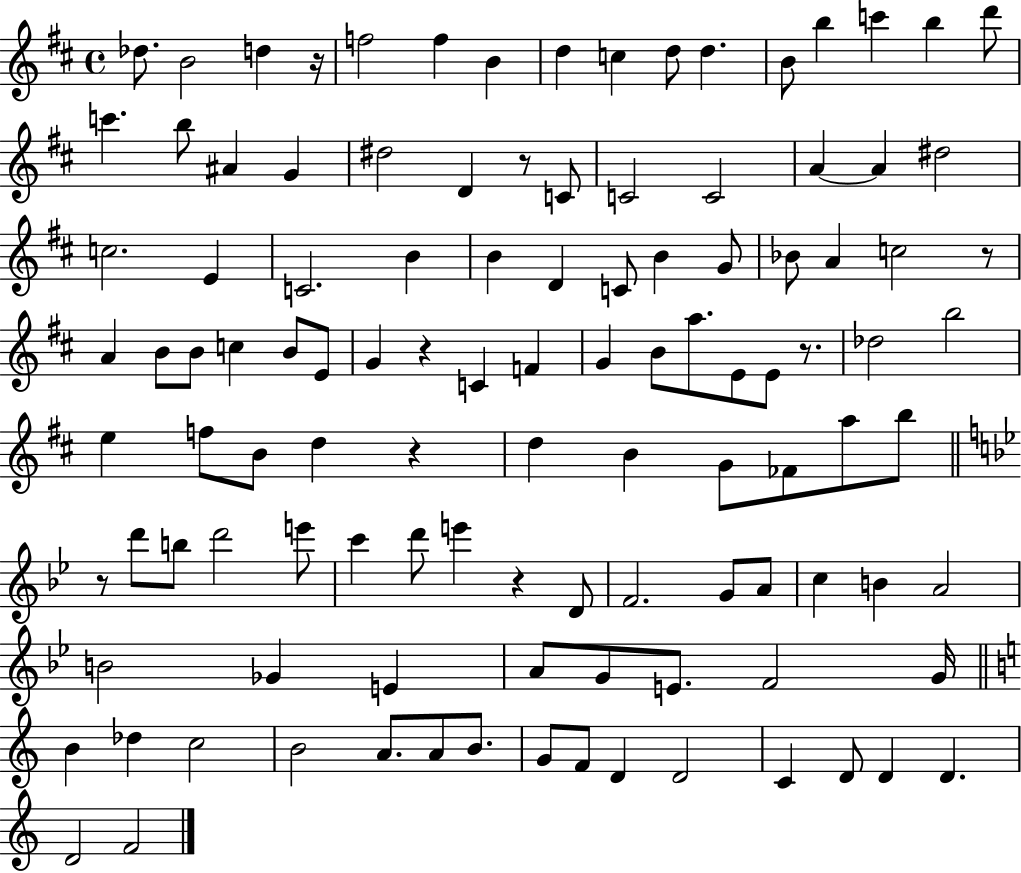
Db5/e. B4/h D5/q R/s F5/h F5/q B4/q D5/q C5/q D5/e D5/q. B4/e B5/q C6/q B5/q D6/e C6/q. B5/e A#4/q G4/q D#5/h D4/q R/e C4/e C4/h C4/h A4/q A4/q D#5/h C5/h. E4/q C4/h. B4/q B4/q D4/q C4/e B4/q G4/e Bb4/e A4/q C5/h R/e A4/q B4/e B4/e C5/q B4/e E4/e G4/q R/q C4/q F4/q G4/q B4/e A5/e. E4/e E4/e R/e. Db5/h B5/h E5/q F5/e B4/e D5/q R/q D5/q B4/q G4/e Fb4/e A5/e B5/e R/e D6/e B5/e D6/h E6/e C6/q D6/e E6/q R/q D4/e F4/h. G4/e A4/e C5/q B4/q A4/h B4/h Gb4/q E4/q A4/e G4/e E4/e. F4/h G4/s B4/q Db5/q C5/h B4/h A4/e. A4/e B4/e. G4/e F4/e D4/q D4/h C4/q D4/e D4/q D4/q. D4/h F4/h